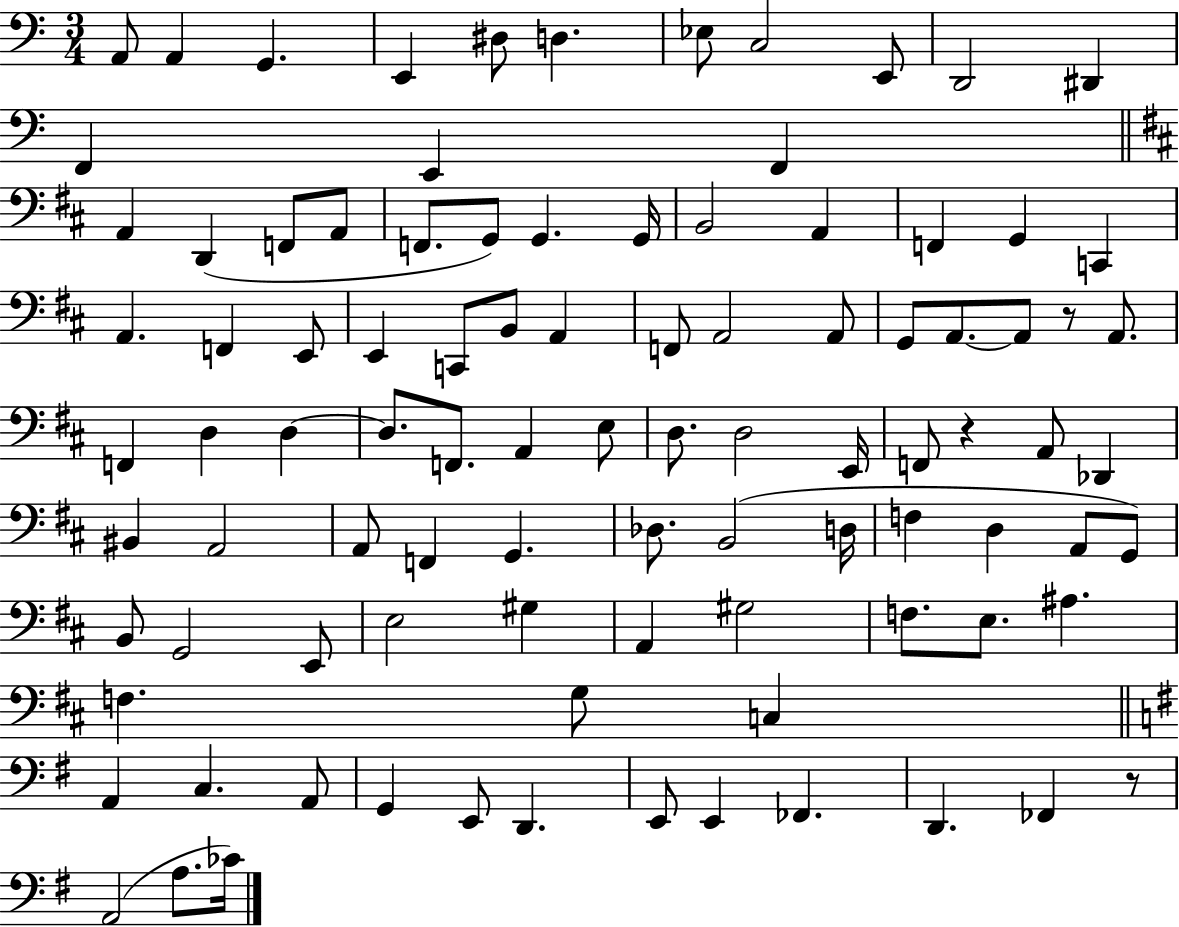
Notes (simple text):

A2/e A2/q G2/q. E2/q D#3/e D3/q. Eb3/e C3/h E2/e D2/h D#2/q F2/q E2/q F2/q A2/q D2/q F2/e A2/e F2/e. G2/e G2/q. G2/s B2/h A2/q F2/q G2/q C2/q A2/q. F2/q E2/e E2/q C2/e B2/e A2/q F2/e A2/h A2/e G2/e A2/e. A2/e R/e A2/e. F2/q D3/q D3/q D3/e. F2/e. A2/q E3/e D3/e. D3/h E2/s F2/e R/q A2/e Db2/q B#2/q A2/h A2/e F2/q G2/q. Db3/e. B2/h D3/s F3/q D3/q A2/e G2/e B2/e G2/h E2/e E3/h G#3/q A2/q G#3/h F3/e. E3/e. A#3/q. F3/q. G3/e C3/q A2/q C3/q. A2/e G2/q E2/e D2/q. E2/e E2/q Fb2/q. D2/q. Fb2/q R/e A2/h A3/e. Cb4/s